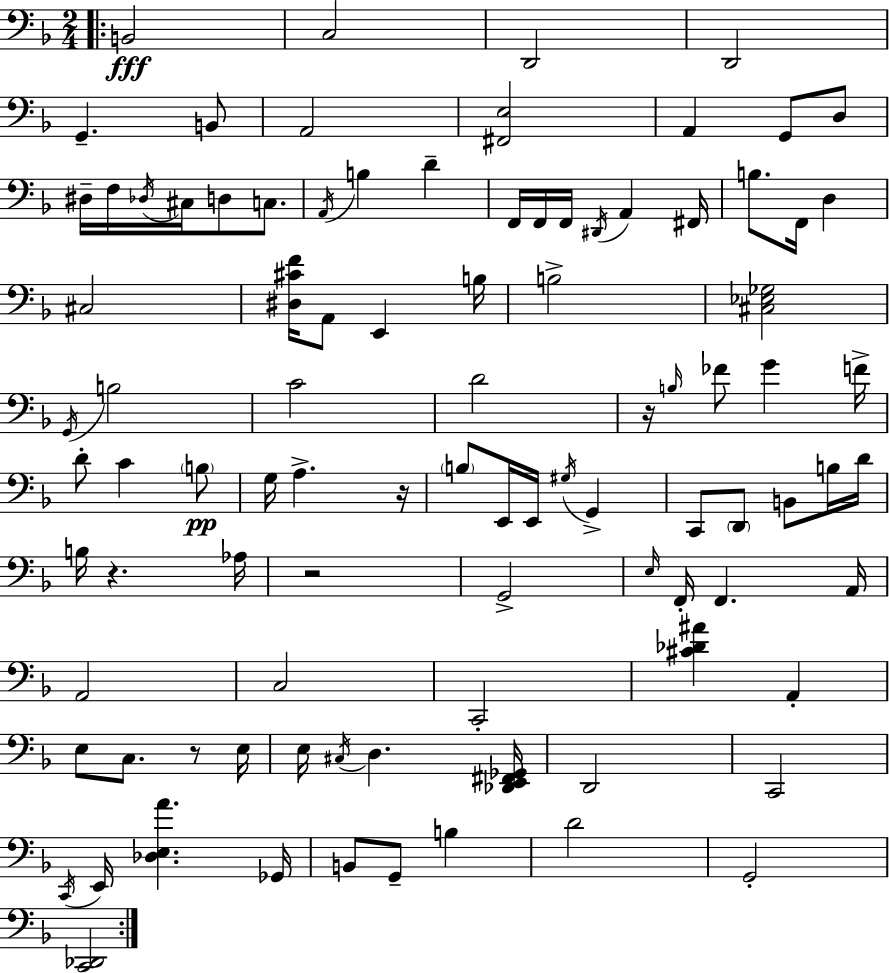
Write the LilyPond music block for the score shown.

{
  \clef bass
  \numericTimeSignature
  \time 2/4
  \key f \major
  \repeat volta 2 { \bar ".|:" b,2\fff | c2 | d,2 | d,2 | \break g,4.-- b,8 | a,2 | <fis, e>2 | a,4 g,8 d8 | \break dis16-- f16 \acciaccatura { des16 } cis16 d8 c8. | \acciaccatura { a,16 } b4 d'4-- | f,16 f,16 f,16 \acciaccatura { dis,16 } a,4 fis,16 | b8. f,16 d4 | \break cis2 | <dis cis' f'>16 a,8 e,4 b16 | b2-> | <cis ees ges>2 | \break \acciaccatura { g,16 } b2 | c'2 | d'2 | r16 \grace { b16 } fes'8 g'4 f'16-> | \break d'8-. c'4 \parenthesize b8\pp | g16 a4.-> r16 | \parenthesize b8 e,16 e,16 \acciaccatura { gis16 } g,4-> | c,8 \parenthesize d,8 b,8 b16 d'16 | \break b16 r4. aes16 | r2 | g,2-> | \grace { e16 } f,16-. f,4. a,16 | \break a,2 | c2 | c,2-. | <cis' des' ais'>4 a,4-. | \break e8 c8. r8 e16 | e16 \acciaccatura { cis16 } d4. <des, e, fis, ges,>16 | d,2 | c,2 | \break \acciaccatura { c,16 } e,16 <des e a'>4. ges,16 | b,8 g,8-- b4 | d'2 | g,2-. | \break <c, des,>2 | }
}